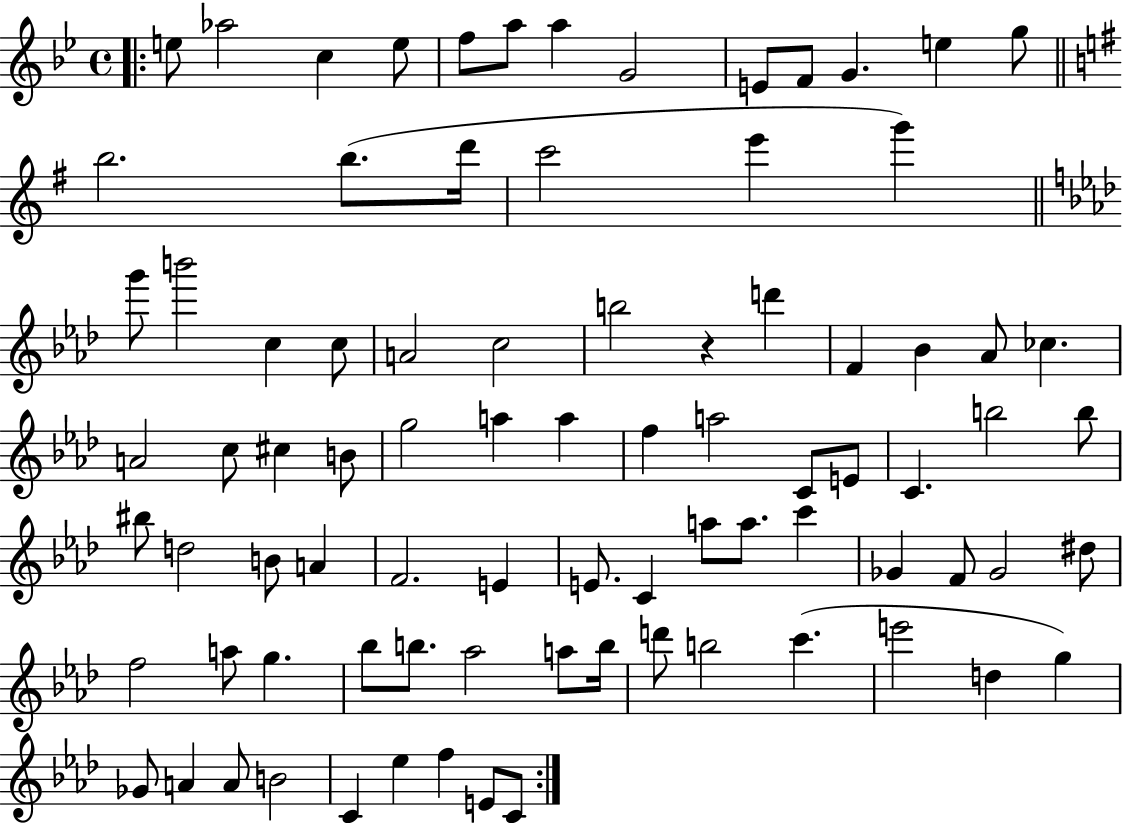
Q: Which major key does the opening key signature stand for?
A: Bb major